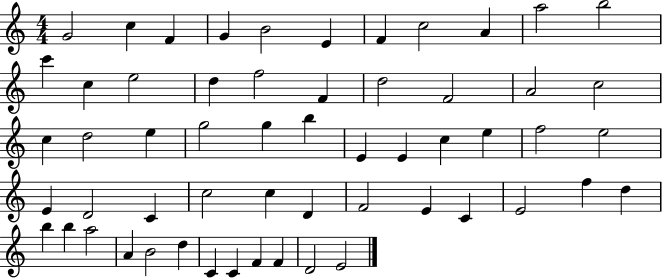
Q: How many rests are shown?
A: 0